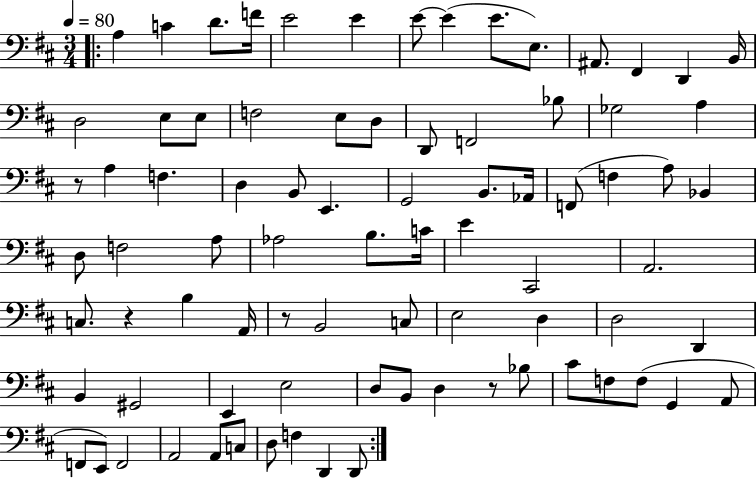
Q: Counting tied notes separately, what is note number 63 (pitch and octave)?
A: Bb3